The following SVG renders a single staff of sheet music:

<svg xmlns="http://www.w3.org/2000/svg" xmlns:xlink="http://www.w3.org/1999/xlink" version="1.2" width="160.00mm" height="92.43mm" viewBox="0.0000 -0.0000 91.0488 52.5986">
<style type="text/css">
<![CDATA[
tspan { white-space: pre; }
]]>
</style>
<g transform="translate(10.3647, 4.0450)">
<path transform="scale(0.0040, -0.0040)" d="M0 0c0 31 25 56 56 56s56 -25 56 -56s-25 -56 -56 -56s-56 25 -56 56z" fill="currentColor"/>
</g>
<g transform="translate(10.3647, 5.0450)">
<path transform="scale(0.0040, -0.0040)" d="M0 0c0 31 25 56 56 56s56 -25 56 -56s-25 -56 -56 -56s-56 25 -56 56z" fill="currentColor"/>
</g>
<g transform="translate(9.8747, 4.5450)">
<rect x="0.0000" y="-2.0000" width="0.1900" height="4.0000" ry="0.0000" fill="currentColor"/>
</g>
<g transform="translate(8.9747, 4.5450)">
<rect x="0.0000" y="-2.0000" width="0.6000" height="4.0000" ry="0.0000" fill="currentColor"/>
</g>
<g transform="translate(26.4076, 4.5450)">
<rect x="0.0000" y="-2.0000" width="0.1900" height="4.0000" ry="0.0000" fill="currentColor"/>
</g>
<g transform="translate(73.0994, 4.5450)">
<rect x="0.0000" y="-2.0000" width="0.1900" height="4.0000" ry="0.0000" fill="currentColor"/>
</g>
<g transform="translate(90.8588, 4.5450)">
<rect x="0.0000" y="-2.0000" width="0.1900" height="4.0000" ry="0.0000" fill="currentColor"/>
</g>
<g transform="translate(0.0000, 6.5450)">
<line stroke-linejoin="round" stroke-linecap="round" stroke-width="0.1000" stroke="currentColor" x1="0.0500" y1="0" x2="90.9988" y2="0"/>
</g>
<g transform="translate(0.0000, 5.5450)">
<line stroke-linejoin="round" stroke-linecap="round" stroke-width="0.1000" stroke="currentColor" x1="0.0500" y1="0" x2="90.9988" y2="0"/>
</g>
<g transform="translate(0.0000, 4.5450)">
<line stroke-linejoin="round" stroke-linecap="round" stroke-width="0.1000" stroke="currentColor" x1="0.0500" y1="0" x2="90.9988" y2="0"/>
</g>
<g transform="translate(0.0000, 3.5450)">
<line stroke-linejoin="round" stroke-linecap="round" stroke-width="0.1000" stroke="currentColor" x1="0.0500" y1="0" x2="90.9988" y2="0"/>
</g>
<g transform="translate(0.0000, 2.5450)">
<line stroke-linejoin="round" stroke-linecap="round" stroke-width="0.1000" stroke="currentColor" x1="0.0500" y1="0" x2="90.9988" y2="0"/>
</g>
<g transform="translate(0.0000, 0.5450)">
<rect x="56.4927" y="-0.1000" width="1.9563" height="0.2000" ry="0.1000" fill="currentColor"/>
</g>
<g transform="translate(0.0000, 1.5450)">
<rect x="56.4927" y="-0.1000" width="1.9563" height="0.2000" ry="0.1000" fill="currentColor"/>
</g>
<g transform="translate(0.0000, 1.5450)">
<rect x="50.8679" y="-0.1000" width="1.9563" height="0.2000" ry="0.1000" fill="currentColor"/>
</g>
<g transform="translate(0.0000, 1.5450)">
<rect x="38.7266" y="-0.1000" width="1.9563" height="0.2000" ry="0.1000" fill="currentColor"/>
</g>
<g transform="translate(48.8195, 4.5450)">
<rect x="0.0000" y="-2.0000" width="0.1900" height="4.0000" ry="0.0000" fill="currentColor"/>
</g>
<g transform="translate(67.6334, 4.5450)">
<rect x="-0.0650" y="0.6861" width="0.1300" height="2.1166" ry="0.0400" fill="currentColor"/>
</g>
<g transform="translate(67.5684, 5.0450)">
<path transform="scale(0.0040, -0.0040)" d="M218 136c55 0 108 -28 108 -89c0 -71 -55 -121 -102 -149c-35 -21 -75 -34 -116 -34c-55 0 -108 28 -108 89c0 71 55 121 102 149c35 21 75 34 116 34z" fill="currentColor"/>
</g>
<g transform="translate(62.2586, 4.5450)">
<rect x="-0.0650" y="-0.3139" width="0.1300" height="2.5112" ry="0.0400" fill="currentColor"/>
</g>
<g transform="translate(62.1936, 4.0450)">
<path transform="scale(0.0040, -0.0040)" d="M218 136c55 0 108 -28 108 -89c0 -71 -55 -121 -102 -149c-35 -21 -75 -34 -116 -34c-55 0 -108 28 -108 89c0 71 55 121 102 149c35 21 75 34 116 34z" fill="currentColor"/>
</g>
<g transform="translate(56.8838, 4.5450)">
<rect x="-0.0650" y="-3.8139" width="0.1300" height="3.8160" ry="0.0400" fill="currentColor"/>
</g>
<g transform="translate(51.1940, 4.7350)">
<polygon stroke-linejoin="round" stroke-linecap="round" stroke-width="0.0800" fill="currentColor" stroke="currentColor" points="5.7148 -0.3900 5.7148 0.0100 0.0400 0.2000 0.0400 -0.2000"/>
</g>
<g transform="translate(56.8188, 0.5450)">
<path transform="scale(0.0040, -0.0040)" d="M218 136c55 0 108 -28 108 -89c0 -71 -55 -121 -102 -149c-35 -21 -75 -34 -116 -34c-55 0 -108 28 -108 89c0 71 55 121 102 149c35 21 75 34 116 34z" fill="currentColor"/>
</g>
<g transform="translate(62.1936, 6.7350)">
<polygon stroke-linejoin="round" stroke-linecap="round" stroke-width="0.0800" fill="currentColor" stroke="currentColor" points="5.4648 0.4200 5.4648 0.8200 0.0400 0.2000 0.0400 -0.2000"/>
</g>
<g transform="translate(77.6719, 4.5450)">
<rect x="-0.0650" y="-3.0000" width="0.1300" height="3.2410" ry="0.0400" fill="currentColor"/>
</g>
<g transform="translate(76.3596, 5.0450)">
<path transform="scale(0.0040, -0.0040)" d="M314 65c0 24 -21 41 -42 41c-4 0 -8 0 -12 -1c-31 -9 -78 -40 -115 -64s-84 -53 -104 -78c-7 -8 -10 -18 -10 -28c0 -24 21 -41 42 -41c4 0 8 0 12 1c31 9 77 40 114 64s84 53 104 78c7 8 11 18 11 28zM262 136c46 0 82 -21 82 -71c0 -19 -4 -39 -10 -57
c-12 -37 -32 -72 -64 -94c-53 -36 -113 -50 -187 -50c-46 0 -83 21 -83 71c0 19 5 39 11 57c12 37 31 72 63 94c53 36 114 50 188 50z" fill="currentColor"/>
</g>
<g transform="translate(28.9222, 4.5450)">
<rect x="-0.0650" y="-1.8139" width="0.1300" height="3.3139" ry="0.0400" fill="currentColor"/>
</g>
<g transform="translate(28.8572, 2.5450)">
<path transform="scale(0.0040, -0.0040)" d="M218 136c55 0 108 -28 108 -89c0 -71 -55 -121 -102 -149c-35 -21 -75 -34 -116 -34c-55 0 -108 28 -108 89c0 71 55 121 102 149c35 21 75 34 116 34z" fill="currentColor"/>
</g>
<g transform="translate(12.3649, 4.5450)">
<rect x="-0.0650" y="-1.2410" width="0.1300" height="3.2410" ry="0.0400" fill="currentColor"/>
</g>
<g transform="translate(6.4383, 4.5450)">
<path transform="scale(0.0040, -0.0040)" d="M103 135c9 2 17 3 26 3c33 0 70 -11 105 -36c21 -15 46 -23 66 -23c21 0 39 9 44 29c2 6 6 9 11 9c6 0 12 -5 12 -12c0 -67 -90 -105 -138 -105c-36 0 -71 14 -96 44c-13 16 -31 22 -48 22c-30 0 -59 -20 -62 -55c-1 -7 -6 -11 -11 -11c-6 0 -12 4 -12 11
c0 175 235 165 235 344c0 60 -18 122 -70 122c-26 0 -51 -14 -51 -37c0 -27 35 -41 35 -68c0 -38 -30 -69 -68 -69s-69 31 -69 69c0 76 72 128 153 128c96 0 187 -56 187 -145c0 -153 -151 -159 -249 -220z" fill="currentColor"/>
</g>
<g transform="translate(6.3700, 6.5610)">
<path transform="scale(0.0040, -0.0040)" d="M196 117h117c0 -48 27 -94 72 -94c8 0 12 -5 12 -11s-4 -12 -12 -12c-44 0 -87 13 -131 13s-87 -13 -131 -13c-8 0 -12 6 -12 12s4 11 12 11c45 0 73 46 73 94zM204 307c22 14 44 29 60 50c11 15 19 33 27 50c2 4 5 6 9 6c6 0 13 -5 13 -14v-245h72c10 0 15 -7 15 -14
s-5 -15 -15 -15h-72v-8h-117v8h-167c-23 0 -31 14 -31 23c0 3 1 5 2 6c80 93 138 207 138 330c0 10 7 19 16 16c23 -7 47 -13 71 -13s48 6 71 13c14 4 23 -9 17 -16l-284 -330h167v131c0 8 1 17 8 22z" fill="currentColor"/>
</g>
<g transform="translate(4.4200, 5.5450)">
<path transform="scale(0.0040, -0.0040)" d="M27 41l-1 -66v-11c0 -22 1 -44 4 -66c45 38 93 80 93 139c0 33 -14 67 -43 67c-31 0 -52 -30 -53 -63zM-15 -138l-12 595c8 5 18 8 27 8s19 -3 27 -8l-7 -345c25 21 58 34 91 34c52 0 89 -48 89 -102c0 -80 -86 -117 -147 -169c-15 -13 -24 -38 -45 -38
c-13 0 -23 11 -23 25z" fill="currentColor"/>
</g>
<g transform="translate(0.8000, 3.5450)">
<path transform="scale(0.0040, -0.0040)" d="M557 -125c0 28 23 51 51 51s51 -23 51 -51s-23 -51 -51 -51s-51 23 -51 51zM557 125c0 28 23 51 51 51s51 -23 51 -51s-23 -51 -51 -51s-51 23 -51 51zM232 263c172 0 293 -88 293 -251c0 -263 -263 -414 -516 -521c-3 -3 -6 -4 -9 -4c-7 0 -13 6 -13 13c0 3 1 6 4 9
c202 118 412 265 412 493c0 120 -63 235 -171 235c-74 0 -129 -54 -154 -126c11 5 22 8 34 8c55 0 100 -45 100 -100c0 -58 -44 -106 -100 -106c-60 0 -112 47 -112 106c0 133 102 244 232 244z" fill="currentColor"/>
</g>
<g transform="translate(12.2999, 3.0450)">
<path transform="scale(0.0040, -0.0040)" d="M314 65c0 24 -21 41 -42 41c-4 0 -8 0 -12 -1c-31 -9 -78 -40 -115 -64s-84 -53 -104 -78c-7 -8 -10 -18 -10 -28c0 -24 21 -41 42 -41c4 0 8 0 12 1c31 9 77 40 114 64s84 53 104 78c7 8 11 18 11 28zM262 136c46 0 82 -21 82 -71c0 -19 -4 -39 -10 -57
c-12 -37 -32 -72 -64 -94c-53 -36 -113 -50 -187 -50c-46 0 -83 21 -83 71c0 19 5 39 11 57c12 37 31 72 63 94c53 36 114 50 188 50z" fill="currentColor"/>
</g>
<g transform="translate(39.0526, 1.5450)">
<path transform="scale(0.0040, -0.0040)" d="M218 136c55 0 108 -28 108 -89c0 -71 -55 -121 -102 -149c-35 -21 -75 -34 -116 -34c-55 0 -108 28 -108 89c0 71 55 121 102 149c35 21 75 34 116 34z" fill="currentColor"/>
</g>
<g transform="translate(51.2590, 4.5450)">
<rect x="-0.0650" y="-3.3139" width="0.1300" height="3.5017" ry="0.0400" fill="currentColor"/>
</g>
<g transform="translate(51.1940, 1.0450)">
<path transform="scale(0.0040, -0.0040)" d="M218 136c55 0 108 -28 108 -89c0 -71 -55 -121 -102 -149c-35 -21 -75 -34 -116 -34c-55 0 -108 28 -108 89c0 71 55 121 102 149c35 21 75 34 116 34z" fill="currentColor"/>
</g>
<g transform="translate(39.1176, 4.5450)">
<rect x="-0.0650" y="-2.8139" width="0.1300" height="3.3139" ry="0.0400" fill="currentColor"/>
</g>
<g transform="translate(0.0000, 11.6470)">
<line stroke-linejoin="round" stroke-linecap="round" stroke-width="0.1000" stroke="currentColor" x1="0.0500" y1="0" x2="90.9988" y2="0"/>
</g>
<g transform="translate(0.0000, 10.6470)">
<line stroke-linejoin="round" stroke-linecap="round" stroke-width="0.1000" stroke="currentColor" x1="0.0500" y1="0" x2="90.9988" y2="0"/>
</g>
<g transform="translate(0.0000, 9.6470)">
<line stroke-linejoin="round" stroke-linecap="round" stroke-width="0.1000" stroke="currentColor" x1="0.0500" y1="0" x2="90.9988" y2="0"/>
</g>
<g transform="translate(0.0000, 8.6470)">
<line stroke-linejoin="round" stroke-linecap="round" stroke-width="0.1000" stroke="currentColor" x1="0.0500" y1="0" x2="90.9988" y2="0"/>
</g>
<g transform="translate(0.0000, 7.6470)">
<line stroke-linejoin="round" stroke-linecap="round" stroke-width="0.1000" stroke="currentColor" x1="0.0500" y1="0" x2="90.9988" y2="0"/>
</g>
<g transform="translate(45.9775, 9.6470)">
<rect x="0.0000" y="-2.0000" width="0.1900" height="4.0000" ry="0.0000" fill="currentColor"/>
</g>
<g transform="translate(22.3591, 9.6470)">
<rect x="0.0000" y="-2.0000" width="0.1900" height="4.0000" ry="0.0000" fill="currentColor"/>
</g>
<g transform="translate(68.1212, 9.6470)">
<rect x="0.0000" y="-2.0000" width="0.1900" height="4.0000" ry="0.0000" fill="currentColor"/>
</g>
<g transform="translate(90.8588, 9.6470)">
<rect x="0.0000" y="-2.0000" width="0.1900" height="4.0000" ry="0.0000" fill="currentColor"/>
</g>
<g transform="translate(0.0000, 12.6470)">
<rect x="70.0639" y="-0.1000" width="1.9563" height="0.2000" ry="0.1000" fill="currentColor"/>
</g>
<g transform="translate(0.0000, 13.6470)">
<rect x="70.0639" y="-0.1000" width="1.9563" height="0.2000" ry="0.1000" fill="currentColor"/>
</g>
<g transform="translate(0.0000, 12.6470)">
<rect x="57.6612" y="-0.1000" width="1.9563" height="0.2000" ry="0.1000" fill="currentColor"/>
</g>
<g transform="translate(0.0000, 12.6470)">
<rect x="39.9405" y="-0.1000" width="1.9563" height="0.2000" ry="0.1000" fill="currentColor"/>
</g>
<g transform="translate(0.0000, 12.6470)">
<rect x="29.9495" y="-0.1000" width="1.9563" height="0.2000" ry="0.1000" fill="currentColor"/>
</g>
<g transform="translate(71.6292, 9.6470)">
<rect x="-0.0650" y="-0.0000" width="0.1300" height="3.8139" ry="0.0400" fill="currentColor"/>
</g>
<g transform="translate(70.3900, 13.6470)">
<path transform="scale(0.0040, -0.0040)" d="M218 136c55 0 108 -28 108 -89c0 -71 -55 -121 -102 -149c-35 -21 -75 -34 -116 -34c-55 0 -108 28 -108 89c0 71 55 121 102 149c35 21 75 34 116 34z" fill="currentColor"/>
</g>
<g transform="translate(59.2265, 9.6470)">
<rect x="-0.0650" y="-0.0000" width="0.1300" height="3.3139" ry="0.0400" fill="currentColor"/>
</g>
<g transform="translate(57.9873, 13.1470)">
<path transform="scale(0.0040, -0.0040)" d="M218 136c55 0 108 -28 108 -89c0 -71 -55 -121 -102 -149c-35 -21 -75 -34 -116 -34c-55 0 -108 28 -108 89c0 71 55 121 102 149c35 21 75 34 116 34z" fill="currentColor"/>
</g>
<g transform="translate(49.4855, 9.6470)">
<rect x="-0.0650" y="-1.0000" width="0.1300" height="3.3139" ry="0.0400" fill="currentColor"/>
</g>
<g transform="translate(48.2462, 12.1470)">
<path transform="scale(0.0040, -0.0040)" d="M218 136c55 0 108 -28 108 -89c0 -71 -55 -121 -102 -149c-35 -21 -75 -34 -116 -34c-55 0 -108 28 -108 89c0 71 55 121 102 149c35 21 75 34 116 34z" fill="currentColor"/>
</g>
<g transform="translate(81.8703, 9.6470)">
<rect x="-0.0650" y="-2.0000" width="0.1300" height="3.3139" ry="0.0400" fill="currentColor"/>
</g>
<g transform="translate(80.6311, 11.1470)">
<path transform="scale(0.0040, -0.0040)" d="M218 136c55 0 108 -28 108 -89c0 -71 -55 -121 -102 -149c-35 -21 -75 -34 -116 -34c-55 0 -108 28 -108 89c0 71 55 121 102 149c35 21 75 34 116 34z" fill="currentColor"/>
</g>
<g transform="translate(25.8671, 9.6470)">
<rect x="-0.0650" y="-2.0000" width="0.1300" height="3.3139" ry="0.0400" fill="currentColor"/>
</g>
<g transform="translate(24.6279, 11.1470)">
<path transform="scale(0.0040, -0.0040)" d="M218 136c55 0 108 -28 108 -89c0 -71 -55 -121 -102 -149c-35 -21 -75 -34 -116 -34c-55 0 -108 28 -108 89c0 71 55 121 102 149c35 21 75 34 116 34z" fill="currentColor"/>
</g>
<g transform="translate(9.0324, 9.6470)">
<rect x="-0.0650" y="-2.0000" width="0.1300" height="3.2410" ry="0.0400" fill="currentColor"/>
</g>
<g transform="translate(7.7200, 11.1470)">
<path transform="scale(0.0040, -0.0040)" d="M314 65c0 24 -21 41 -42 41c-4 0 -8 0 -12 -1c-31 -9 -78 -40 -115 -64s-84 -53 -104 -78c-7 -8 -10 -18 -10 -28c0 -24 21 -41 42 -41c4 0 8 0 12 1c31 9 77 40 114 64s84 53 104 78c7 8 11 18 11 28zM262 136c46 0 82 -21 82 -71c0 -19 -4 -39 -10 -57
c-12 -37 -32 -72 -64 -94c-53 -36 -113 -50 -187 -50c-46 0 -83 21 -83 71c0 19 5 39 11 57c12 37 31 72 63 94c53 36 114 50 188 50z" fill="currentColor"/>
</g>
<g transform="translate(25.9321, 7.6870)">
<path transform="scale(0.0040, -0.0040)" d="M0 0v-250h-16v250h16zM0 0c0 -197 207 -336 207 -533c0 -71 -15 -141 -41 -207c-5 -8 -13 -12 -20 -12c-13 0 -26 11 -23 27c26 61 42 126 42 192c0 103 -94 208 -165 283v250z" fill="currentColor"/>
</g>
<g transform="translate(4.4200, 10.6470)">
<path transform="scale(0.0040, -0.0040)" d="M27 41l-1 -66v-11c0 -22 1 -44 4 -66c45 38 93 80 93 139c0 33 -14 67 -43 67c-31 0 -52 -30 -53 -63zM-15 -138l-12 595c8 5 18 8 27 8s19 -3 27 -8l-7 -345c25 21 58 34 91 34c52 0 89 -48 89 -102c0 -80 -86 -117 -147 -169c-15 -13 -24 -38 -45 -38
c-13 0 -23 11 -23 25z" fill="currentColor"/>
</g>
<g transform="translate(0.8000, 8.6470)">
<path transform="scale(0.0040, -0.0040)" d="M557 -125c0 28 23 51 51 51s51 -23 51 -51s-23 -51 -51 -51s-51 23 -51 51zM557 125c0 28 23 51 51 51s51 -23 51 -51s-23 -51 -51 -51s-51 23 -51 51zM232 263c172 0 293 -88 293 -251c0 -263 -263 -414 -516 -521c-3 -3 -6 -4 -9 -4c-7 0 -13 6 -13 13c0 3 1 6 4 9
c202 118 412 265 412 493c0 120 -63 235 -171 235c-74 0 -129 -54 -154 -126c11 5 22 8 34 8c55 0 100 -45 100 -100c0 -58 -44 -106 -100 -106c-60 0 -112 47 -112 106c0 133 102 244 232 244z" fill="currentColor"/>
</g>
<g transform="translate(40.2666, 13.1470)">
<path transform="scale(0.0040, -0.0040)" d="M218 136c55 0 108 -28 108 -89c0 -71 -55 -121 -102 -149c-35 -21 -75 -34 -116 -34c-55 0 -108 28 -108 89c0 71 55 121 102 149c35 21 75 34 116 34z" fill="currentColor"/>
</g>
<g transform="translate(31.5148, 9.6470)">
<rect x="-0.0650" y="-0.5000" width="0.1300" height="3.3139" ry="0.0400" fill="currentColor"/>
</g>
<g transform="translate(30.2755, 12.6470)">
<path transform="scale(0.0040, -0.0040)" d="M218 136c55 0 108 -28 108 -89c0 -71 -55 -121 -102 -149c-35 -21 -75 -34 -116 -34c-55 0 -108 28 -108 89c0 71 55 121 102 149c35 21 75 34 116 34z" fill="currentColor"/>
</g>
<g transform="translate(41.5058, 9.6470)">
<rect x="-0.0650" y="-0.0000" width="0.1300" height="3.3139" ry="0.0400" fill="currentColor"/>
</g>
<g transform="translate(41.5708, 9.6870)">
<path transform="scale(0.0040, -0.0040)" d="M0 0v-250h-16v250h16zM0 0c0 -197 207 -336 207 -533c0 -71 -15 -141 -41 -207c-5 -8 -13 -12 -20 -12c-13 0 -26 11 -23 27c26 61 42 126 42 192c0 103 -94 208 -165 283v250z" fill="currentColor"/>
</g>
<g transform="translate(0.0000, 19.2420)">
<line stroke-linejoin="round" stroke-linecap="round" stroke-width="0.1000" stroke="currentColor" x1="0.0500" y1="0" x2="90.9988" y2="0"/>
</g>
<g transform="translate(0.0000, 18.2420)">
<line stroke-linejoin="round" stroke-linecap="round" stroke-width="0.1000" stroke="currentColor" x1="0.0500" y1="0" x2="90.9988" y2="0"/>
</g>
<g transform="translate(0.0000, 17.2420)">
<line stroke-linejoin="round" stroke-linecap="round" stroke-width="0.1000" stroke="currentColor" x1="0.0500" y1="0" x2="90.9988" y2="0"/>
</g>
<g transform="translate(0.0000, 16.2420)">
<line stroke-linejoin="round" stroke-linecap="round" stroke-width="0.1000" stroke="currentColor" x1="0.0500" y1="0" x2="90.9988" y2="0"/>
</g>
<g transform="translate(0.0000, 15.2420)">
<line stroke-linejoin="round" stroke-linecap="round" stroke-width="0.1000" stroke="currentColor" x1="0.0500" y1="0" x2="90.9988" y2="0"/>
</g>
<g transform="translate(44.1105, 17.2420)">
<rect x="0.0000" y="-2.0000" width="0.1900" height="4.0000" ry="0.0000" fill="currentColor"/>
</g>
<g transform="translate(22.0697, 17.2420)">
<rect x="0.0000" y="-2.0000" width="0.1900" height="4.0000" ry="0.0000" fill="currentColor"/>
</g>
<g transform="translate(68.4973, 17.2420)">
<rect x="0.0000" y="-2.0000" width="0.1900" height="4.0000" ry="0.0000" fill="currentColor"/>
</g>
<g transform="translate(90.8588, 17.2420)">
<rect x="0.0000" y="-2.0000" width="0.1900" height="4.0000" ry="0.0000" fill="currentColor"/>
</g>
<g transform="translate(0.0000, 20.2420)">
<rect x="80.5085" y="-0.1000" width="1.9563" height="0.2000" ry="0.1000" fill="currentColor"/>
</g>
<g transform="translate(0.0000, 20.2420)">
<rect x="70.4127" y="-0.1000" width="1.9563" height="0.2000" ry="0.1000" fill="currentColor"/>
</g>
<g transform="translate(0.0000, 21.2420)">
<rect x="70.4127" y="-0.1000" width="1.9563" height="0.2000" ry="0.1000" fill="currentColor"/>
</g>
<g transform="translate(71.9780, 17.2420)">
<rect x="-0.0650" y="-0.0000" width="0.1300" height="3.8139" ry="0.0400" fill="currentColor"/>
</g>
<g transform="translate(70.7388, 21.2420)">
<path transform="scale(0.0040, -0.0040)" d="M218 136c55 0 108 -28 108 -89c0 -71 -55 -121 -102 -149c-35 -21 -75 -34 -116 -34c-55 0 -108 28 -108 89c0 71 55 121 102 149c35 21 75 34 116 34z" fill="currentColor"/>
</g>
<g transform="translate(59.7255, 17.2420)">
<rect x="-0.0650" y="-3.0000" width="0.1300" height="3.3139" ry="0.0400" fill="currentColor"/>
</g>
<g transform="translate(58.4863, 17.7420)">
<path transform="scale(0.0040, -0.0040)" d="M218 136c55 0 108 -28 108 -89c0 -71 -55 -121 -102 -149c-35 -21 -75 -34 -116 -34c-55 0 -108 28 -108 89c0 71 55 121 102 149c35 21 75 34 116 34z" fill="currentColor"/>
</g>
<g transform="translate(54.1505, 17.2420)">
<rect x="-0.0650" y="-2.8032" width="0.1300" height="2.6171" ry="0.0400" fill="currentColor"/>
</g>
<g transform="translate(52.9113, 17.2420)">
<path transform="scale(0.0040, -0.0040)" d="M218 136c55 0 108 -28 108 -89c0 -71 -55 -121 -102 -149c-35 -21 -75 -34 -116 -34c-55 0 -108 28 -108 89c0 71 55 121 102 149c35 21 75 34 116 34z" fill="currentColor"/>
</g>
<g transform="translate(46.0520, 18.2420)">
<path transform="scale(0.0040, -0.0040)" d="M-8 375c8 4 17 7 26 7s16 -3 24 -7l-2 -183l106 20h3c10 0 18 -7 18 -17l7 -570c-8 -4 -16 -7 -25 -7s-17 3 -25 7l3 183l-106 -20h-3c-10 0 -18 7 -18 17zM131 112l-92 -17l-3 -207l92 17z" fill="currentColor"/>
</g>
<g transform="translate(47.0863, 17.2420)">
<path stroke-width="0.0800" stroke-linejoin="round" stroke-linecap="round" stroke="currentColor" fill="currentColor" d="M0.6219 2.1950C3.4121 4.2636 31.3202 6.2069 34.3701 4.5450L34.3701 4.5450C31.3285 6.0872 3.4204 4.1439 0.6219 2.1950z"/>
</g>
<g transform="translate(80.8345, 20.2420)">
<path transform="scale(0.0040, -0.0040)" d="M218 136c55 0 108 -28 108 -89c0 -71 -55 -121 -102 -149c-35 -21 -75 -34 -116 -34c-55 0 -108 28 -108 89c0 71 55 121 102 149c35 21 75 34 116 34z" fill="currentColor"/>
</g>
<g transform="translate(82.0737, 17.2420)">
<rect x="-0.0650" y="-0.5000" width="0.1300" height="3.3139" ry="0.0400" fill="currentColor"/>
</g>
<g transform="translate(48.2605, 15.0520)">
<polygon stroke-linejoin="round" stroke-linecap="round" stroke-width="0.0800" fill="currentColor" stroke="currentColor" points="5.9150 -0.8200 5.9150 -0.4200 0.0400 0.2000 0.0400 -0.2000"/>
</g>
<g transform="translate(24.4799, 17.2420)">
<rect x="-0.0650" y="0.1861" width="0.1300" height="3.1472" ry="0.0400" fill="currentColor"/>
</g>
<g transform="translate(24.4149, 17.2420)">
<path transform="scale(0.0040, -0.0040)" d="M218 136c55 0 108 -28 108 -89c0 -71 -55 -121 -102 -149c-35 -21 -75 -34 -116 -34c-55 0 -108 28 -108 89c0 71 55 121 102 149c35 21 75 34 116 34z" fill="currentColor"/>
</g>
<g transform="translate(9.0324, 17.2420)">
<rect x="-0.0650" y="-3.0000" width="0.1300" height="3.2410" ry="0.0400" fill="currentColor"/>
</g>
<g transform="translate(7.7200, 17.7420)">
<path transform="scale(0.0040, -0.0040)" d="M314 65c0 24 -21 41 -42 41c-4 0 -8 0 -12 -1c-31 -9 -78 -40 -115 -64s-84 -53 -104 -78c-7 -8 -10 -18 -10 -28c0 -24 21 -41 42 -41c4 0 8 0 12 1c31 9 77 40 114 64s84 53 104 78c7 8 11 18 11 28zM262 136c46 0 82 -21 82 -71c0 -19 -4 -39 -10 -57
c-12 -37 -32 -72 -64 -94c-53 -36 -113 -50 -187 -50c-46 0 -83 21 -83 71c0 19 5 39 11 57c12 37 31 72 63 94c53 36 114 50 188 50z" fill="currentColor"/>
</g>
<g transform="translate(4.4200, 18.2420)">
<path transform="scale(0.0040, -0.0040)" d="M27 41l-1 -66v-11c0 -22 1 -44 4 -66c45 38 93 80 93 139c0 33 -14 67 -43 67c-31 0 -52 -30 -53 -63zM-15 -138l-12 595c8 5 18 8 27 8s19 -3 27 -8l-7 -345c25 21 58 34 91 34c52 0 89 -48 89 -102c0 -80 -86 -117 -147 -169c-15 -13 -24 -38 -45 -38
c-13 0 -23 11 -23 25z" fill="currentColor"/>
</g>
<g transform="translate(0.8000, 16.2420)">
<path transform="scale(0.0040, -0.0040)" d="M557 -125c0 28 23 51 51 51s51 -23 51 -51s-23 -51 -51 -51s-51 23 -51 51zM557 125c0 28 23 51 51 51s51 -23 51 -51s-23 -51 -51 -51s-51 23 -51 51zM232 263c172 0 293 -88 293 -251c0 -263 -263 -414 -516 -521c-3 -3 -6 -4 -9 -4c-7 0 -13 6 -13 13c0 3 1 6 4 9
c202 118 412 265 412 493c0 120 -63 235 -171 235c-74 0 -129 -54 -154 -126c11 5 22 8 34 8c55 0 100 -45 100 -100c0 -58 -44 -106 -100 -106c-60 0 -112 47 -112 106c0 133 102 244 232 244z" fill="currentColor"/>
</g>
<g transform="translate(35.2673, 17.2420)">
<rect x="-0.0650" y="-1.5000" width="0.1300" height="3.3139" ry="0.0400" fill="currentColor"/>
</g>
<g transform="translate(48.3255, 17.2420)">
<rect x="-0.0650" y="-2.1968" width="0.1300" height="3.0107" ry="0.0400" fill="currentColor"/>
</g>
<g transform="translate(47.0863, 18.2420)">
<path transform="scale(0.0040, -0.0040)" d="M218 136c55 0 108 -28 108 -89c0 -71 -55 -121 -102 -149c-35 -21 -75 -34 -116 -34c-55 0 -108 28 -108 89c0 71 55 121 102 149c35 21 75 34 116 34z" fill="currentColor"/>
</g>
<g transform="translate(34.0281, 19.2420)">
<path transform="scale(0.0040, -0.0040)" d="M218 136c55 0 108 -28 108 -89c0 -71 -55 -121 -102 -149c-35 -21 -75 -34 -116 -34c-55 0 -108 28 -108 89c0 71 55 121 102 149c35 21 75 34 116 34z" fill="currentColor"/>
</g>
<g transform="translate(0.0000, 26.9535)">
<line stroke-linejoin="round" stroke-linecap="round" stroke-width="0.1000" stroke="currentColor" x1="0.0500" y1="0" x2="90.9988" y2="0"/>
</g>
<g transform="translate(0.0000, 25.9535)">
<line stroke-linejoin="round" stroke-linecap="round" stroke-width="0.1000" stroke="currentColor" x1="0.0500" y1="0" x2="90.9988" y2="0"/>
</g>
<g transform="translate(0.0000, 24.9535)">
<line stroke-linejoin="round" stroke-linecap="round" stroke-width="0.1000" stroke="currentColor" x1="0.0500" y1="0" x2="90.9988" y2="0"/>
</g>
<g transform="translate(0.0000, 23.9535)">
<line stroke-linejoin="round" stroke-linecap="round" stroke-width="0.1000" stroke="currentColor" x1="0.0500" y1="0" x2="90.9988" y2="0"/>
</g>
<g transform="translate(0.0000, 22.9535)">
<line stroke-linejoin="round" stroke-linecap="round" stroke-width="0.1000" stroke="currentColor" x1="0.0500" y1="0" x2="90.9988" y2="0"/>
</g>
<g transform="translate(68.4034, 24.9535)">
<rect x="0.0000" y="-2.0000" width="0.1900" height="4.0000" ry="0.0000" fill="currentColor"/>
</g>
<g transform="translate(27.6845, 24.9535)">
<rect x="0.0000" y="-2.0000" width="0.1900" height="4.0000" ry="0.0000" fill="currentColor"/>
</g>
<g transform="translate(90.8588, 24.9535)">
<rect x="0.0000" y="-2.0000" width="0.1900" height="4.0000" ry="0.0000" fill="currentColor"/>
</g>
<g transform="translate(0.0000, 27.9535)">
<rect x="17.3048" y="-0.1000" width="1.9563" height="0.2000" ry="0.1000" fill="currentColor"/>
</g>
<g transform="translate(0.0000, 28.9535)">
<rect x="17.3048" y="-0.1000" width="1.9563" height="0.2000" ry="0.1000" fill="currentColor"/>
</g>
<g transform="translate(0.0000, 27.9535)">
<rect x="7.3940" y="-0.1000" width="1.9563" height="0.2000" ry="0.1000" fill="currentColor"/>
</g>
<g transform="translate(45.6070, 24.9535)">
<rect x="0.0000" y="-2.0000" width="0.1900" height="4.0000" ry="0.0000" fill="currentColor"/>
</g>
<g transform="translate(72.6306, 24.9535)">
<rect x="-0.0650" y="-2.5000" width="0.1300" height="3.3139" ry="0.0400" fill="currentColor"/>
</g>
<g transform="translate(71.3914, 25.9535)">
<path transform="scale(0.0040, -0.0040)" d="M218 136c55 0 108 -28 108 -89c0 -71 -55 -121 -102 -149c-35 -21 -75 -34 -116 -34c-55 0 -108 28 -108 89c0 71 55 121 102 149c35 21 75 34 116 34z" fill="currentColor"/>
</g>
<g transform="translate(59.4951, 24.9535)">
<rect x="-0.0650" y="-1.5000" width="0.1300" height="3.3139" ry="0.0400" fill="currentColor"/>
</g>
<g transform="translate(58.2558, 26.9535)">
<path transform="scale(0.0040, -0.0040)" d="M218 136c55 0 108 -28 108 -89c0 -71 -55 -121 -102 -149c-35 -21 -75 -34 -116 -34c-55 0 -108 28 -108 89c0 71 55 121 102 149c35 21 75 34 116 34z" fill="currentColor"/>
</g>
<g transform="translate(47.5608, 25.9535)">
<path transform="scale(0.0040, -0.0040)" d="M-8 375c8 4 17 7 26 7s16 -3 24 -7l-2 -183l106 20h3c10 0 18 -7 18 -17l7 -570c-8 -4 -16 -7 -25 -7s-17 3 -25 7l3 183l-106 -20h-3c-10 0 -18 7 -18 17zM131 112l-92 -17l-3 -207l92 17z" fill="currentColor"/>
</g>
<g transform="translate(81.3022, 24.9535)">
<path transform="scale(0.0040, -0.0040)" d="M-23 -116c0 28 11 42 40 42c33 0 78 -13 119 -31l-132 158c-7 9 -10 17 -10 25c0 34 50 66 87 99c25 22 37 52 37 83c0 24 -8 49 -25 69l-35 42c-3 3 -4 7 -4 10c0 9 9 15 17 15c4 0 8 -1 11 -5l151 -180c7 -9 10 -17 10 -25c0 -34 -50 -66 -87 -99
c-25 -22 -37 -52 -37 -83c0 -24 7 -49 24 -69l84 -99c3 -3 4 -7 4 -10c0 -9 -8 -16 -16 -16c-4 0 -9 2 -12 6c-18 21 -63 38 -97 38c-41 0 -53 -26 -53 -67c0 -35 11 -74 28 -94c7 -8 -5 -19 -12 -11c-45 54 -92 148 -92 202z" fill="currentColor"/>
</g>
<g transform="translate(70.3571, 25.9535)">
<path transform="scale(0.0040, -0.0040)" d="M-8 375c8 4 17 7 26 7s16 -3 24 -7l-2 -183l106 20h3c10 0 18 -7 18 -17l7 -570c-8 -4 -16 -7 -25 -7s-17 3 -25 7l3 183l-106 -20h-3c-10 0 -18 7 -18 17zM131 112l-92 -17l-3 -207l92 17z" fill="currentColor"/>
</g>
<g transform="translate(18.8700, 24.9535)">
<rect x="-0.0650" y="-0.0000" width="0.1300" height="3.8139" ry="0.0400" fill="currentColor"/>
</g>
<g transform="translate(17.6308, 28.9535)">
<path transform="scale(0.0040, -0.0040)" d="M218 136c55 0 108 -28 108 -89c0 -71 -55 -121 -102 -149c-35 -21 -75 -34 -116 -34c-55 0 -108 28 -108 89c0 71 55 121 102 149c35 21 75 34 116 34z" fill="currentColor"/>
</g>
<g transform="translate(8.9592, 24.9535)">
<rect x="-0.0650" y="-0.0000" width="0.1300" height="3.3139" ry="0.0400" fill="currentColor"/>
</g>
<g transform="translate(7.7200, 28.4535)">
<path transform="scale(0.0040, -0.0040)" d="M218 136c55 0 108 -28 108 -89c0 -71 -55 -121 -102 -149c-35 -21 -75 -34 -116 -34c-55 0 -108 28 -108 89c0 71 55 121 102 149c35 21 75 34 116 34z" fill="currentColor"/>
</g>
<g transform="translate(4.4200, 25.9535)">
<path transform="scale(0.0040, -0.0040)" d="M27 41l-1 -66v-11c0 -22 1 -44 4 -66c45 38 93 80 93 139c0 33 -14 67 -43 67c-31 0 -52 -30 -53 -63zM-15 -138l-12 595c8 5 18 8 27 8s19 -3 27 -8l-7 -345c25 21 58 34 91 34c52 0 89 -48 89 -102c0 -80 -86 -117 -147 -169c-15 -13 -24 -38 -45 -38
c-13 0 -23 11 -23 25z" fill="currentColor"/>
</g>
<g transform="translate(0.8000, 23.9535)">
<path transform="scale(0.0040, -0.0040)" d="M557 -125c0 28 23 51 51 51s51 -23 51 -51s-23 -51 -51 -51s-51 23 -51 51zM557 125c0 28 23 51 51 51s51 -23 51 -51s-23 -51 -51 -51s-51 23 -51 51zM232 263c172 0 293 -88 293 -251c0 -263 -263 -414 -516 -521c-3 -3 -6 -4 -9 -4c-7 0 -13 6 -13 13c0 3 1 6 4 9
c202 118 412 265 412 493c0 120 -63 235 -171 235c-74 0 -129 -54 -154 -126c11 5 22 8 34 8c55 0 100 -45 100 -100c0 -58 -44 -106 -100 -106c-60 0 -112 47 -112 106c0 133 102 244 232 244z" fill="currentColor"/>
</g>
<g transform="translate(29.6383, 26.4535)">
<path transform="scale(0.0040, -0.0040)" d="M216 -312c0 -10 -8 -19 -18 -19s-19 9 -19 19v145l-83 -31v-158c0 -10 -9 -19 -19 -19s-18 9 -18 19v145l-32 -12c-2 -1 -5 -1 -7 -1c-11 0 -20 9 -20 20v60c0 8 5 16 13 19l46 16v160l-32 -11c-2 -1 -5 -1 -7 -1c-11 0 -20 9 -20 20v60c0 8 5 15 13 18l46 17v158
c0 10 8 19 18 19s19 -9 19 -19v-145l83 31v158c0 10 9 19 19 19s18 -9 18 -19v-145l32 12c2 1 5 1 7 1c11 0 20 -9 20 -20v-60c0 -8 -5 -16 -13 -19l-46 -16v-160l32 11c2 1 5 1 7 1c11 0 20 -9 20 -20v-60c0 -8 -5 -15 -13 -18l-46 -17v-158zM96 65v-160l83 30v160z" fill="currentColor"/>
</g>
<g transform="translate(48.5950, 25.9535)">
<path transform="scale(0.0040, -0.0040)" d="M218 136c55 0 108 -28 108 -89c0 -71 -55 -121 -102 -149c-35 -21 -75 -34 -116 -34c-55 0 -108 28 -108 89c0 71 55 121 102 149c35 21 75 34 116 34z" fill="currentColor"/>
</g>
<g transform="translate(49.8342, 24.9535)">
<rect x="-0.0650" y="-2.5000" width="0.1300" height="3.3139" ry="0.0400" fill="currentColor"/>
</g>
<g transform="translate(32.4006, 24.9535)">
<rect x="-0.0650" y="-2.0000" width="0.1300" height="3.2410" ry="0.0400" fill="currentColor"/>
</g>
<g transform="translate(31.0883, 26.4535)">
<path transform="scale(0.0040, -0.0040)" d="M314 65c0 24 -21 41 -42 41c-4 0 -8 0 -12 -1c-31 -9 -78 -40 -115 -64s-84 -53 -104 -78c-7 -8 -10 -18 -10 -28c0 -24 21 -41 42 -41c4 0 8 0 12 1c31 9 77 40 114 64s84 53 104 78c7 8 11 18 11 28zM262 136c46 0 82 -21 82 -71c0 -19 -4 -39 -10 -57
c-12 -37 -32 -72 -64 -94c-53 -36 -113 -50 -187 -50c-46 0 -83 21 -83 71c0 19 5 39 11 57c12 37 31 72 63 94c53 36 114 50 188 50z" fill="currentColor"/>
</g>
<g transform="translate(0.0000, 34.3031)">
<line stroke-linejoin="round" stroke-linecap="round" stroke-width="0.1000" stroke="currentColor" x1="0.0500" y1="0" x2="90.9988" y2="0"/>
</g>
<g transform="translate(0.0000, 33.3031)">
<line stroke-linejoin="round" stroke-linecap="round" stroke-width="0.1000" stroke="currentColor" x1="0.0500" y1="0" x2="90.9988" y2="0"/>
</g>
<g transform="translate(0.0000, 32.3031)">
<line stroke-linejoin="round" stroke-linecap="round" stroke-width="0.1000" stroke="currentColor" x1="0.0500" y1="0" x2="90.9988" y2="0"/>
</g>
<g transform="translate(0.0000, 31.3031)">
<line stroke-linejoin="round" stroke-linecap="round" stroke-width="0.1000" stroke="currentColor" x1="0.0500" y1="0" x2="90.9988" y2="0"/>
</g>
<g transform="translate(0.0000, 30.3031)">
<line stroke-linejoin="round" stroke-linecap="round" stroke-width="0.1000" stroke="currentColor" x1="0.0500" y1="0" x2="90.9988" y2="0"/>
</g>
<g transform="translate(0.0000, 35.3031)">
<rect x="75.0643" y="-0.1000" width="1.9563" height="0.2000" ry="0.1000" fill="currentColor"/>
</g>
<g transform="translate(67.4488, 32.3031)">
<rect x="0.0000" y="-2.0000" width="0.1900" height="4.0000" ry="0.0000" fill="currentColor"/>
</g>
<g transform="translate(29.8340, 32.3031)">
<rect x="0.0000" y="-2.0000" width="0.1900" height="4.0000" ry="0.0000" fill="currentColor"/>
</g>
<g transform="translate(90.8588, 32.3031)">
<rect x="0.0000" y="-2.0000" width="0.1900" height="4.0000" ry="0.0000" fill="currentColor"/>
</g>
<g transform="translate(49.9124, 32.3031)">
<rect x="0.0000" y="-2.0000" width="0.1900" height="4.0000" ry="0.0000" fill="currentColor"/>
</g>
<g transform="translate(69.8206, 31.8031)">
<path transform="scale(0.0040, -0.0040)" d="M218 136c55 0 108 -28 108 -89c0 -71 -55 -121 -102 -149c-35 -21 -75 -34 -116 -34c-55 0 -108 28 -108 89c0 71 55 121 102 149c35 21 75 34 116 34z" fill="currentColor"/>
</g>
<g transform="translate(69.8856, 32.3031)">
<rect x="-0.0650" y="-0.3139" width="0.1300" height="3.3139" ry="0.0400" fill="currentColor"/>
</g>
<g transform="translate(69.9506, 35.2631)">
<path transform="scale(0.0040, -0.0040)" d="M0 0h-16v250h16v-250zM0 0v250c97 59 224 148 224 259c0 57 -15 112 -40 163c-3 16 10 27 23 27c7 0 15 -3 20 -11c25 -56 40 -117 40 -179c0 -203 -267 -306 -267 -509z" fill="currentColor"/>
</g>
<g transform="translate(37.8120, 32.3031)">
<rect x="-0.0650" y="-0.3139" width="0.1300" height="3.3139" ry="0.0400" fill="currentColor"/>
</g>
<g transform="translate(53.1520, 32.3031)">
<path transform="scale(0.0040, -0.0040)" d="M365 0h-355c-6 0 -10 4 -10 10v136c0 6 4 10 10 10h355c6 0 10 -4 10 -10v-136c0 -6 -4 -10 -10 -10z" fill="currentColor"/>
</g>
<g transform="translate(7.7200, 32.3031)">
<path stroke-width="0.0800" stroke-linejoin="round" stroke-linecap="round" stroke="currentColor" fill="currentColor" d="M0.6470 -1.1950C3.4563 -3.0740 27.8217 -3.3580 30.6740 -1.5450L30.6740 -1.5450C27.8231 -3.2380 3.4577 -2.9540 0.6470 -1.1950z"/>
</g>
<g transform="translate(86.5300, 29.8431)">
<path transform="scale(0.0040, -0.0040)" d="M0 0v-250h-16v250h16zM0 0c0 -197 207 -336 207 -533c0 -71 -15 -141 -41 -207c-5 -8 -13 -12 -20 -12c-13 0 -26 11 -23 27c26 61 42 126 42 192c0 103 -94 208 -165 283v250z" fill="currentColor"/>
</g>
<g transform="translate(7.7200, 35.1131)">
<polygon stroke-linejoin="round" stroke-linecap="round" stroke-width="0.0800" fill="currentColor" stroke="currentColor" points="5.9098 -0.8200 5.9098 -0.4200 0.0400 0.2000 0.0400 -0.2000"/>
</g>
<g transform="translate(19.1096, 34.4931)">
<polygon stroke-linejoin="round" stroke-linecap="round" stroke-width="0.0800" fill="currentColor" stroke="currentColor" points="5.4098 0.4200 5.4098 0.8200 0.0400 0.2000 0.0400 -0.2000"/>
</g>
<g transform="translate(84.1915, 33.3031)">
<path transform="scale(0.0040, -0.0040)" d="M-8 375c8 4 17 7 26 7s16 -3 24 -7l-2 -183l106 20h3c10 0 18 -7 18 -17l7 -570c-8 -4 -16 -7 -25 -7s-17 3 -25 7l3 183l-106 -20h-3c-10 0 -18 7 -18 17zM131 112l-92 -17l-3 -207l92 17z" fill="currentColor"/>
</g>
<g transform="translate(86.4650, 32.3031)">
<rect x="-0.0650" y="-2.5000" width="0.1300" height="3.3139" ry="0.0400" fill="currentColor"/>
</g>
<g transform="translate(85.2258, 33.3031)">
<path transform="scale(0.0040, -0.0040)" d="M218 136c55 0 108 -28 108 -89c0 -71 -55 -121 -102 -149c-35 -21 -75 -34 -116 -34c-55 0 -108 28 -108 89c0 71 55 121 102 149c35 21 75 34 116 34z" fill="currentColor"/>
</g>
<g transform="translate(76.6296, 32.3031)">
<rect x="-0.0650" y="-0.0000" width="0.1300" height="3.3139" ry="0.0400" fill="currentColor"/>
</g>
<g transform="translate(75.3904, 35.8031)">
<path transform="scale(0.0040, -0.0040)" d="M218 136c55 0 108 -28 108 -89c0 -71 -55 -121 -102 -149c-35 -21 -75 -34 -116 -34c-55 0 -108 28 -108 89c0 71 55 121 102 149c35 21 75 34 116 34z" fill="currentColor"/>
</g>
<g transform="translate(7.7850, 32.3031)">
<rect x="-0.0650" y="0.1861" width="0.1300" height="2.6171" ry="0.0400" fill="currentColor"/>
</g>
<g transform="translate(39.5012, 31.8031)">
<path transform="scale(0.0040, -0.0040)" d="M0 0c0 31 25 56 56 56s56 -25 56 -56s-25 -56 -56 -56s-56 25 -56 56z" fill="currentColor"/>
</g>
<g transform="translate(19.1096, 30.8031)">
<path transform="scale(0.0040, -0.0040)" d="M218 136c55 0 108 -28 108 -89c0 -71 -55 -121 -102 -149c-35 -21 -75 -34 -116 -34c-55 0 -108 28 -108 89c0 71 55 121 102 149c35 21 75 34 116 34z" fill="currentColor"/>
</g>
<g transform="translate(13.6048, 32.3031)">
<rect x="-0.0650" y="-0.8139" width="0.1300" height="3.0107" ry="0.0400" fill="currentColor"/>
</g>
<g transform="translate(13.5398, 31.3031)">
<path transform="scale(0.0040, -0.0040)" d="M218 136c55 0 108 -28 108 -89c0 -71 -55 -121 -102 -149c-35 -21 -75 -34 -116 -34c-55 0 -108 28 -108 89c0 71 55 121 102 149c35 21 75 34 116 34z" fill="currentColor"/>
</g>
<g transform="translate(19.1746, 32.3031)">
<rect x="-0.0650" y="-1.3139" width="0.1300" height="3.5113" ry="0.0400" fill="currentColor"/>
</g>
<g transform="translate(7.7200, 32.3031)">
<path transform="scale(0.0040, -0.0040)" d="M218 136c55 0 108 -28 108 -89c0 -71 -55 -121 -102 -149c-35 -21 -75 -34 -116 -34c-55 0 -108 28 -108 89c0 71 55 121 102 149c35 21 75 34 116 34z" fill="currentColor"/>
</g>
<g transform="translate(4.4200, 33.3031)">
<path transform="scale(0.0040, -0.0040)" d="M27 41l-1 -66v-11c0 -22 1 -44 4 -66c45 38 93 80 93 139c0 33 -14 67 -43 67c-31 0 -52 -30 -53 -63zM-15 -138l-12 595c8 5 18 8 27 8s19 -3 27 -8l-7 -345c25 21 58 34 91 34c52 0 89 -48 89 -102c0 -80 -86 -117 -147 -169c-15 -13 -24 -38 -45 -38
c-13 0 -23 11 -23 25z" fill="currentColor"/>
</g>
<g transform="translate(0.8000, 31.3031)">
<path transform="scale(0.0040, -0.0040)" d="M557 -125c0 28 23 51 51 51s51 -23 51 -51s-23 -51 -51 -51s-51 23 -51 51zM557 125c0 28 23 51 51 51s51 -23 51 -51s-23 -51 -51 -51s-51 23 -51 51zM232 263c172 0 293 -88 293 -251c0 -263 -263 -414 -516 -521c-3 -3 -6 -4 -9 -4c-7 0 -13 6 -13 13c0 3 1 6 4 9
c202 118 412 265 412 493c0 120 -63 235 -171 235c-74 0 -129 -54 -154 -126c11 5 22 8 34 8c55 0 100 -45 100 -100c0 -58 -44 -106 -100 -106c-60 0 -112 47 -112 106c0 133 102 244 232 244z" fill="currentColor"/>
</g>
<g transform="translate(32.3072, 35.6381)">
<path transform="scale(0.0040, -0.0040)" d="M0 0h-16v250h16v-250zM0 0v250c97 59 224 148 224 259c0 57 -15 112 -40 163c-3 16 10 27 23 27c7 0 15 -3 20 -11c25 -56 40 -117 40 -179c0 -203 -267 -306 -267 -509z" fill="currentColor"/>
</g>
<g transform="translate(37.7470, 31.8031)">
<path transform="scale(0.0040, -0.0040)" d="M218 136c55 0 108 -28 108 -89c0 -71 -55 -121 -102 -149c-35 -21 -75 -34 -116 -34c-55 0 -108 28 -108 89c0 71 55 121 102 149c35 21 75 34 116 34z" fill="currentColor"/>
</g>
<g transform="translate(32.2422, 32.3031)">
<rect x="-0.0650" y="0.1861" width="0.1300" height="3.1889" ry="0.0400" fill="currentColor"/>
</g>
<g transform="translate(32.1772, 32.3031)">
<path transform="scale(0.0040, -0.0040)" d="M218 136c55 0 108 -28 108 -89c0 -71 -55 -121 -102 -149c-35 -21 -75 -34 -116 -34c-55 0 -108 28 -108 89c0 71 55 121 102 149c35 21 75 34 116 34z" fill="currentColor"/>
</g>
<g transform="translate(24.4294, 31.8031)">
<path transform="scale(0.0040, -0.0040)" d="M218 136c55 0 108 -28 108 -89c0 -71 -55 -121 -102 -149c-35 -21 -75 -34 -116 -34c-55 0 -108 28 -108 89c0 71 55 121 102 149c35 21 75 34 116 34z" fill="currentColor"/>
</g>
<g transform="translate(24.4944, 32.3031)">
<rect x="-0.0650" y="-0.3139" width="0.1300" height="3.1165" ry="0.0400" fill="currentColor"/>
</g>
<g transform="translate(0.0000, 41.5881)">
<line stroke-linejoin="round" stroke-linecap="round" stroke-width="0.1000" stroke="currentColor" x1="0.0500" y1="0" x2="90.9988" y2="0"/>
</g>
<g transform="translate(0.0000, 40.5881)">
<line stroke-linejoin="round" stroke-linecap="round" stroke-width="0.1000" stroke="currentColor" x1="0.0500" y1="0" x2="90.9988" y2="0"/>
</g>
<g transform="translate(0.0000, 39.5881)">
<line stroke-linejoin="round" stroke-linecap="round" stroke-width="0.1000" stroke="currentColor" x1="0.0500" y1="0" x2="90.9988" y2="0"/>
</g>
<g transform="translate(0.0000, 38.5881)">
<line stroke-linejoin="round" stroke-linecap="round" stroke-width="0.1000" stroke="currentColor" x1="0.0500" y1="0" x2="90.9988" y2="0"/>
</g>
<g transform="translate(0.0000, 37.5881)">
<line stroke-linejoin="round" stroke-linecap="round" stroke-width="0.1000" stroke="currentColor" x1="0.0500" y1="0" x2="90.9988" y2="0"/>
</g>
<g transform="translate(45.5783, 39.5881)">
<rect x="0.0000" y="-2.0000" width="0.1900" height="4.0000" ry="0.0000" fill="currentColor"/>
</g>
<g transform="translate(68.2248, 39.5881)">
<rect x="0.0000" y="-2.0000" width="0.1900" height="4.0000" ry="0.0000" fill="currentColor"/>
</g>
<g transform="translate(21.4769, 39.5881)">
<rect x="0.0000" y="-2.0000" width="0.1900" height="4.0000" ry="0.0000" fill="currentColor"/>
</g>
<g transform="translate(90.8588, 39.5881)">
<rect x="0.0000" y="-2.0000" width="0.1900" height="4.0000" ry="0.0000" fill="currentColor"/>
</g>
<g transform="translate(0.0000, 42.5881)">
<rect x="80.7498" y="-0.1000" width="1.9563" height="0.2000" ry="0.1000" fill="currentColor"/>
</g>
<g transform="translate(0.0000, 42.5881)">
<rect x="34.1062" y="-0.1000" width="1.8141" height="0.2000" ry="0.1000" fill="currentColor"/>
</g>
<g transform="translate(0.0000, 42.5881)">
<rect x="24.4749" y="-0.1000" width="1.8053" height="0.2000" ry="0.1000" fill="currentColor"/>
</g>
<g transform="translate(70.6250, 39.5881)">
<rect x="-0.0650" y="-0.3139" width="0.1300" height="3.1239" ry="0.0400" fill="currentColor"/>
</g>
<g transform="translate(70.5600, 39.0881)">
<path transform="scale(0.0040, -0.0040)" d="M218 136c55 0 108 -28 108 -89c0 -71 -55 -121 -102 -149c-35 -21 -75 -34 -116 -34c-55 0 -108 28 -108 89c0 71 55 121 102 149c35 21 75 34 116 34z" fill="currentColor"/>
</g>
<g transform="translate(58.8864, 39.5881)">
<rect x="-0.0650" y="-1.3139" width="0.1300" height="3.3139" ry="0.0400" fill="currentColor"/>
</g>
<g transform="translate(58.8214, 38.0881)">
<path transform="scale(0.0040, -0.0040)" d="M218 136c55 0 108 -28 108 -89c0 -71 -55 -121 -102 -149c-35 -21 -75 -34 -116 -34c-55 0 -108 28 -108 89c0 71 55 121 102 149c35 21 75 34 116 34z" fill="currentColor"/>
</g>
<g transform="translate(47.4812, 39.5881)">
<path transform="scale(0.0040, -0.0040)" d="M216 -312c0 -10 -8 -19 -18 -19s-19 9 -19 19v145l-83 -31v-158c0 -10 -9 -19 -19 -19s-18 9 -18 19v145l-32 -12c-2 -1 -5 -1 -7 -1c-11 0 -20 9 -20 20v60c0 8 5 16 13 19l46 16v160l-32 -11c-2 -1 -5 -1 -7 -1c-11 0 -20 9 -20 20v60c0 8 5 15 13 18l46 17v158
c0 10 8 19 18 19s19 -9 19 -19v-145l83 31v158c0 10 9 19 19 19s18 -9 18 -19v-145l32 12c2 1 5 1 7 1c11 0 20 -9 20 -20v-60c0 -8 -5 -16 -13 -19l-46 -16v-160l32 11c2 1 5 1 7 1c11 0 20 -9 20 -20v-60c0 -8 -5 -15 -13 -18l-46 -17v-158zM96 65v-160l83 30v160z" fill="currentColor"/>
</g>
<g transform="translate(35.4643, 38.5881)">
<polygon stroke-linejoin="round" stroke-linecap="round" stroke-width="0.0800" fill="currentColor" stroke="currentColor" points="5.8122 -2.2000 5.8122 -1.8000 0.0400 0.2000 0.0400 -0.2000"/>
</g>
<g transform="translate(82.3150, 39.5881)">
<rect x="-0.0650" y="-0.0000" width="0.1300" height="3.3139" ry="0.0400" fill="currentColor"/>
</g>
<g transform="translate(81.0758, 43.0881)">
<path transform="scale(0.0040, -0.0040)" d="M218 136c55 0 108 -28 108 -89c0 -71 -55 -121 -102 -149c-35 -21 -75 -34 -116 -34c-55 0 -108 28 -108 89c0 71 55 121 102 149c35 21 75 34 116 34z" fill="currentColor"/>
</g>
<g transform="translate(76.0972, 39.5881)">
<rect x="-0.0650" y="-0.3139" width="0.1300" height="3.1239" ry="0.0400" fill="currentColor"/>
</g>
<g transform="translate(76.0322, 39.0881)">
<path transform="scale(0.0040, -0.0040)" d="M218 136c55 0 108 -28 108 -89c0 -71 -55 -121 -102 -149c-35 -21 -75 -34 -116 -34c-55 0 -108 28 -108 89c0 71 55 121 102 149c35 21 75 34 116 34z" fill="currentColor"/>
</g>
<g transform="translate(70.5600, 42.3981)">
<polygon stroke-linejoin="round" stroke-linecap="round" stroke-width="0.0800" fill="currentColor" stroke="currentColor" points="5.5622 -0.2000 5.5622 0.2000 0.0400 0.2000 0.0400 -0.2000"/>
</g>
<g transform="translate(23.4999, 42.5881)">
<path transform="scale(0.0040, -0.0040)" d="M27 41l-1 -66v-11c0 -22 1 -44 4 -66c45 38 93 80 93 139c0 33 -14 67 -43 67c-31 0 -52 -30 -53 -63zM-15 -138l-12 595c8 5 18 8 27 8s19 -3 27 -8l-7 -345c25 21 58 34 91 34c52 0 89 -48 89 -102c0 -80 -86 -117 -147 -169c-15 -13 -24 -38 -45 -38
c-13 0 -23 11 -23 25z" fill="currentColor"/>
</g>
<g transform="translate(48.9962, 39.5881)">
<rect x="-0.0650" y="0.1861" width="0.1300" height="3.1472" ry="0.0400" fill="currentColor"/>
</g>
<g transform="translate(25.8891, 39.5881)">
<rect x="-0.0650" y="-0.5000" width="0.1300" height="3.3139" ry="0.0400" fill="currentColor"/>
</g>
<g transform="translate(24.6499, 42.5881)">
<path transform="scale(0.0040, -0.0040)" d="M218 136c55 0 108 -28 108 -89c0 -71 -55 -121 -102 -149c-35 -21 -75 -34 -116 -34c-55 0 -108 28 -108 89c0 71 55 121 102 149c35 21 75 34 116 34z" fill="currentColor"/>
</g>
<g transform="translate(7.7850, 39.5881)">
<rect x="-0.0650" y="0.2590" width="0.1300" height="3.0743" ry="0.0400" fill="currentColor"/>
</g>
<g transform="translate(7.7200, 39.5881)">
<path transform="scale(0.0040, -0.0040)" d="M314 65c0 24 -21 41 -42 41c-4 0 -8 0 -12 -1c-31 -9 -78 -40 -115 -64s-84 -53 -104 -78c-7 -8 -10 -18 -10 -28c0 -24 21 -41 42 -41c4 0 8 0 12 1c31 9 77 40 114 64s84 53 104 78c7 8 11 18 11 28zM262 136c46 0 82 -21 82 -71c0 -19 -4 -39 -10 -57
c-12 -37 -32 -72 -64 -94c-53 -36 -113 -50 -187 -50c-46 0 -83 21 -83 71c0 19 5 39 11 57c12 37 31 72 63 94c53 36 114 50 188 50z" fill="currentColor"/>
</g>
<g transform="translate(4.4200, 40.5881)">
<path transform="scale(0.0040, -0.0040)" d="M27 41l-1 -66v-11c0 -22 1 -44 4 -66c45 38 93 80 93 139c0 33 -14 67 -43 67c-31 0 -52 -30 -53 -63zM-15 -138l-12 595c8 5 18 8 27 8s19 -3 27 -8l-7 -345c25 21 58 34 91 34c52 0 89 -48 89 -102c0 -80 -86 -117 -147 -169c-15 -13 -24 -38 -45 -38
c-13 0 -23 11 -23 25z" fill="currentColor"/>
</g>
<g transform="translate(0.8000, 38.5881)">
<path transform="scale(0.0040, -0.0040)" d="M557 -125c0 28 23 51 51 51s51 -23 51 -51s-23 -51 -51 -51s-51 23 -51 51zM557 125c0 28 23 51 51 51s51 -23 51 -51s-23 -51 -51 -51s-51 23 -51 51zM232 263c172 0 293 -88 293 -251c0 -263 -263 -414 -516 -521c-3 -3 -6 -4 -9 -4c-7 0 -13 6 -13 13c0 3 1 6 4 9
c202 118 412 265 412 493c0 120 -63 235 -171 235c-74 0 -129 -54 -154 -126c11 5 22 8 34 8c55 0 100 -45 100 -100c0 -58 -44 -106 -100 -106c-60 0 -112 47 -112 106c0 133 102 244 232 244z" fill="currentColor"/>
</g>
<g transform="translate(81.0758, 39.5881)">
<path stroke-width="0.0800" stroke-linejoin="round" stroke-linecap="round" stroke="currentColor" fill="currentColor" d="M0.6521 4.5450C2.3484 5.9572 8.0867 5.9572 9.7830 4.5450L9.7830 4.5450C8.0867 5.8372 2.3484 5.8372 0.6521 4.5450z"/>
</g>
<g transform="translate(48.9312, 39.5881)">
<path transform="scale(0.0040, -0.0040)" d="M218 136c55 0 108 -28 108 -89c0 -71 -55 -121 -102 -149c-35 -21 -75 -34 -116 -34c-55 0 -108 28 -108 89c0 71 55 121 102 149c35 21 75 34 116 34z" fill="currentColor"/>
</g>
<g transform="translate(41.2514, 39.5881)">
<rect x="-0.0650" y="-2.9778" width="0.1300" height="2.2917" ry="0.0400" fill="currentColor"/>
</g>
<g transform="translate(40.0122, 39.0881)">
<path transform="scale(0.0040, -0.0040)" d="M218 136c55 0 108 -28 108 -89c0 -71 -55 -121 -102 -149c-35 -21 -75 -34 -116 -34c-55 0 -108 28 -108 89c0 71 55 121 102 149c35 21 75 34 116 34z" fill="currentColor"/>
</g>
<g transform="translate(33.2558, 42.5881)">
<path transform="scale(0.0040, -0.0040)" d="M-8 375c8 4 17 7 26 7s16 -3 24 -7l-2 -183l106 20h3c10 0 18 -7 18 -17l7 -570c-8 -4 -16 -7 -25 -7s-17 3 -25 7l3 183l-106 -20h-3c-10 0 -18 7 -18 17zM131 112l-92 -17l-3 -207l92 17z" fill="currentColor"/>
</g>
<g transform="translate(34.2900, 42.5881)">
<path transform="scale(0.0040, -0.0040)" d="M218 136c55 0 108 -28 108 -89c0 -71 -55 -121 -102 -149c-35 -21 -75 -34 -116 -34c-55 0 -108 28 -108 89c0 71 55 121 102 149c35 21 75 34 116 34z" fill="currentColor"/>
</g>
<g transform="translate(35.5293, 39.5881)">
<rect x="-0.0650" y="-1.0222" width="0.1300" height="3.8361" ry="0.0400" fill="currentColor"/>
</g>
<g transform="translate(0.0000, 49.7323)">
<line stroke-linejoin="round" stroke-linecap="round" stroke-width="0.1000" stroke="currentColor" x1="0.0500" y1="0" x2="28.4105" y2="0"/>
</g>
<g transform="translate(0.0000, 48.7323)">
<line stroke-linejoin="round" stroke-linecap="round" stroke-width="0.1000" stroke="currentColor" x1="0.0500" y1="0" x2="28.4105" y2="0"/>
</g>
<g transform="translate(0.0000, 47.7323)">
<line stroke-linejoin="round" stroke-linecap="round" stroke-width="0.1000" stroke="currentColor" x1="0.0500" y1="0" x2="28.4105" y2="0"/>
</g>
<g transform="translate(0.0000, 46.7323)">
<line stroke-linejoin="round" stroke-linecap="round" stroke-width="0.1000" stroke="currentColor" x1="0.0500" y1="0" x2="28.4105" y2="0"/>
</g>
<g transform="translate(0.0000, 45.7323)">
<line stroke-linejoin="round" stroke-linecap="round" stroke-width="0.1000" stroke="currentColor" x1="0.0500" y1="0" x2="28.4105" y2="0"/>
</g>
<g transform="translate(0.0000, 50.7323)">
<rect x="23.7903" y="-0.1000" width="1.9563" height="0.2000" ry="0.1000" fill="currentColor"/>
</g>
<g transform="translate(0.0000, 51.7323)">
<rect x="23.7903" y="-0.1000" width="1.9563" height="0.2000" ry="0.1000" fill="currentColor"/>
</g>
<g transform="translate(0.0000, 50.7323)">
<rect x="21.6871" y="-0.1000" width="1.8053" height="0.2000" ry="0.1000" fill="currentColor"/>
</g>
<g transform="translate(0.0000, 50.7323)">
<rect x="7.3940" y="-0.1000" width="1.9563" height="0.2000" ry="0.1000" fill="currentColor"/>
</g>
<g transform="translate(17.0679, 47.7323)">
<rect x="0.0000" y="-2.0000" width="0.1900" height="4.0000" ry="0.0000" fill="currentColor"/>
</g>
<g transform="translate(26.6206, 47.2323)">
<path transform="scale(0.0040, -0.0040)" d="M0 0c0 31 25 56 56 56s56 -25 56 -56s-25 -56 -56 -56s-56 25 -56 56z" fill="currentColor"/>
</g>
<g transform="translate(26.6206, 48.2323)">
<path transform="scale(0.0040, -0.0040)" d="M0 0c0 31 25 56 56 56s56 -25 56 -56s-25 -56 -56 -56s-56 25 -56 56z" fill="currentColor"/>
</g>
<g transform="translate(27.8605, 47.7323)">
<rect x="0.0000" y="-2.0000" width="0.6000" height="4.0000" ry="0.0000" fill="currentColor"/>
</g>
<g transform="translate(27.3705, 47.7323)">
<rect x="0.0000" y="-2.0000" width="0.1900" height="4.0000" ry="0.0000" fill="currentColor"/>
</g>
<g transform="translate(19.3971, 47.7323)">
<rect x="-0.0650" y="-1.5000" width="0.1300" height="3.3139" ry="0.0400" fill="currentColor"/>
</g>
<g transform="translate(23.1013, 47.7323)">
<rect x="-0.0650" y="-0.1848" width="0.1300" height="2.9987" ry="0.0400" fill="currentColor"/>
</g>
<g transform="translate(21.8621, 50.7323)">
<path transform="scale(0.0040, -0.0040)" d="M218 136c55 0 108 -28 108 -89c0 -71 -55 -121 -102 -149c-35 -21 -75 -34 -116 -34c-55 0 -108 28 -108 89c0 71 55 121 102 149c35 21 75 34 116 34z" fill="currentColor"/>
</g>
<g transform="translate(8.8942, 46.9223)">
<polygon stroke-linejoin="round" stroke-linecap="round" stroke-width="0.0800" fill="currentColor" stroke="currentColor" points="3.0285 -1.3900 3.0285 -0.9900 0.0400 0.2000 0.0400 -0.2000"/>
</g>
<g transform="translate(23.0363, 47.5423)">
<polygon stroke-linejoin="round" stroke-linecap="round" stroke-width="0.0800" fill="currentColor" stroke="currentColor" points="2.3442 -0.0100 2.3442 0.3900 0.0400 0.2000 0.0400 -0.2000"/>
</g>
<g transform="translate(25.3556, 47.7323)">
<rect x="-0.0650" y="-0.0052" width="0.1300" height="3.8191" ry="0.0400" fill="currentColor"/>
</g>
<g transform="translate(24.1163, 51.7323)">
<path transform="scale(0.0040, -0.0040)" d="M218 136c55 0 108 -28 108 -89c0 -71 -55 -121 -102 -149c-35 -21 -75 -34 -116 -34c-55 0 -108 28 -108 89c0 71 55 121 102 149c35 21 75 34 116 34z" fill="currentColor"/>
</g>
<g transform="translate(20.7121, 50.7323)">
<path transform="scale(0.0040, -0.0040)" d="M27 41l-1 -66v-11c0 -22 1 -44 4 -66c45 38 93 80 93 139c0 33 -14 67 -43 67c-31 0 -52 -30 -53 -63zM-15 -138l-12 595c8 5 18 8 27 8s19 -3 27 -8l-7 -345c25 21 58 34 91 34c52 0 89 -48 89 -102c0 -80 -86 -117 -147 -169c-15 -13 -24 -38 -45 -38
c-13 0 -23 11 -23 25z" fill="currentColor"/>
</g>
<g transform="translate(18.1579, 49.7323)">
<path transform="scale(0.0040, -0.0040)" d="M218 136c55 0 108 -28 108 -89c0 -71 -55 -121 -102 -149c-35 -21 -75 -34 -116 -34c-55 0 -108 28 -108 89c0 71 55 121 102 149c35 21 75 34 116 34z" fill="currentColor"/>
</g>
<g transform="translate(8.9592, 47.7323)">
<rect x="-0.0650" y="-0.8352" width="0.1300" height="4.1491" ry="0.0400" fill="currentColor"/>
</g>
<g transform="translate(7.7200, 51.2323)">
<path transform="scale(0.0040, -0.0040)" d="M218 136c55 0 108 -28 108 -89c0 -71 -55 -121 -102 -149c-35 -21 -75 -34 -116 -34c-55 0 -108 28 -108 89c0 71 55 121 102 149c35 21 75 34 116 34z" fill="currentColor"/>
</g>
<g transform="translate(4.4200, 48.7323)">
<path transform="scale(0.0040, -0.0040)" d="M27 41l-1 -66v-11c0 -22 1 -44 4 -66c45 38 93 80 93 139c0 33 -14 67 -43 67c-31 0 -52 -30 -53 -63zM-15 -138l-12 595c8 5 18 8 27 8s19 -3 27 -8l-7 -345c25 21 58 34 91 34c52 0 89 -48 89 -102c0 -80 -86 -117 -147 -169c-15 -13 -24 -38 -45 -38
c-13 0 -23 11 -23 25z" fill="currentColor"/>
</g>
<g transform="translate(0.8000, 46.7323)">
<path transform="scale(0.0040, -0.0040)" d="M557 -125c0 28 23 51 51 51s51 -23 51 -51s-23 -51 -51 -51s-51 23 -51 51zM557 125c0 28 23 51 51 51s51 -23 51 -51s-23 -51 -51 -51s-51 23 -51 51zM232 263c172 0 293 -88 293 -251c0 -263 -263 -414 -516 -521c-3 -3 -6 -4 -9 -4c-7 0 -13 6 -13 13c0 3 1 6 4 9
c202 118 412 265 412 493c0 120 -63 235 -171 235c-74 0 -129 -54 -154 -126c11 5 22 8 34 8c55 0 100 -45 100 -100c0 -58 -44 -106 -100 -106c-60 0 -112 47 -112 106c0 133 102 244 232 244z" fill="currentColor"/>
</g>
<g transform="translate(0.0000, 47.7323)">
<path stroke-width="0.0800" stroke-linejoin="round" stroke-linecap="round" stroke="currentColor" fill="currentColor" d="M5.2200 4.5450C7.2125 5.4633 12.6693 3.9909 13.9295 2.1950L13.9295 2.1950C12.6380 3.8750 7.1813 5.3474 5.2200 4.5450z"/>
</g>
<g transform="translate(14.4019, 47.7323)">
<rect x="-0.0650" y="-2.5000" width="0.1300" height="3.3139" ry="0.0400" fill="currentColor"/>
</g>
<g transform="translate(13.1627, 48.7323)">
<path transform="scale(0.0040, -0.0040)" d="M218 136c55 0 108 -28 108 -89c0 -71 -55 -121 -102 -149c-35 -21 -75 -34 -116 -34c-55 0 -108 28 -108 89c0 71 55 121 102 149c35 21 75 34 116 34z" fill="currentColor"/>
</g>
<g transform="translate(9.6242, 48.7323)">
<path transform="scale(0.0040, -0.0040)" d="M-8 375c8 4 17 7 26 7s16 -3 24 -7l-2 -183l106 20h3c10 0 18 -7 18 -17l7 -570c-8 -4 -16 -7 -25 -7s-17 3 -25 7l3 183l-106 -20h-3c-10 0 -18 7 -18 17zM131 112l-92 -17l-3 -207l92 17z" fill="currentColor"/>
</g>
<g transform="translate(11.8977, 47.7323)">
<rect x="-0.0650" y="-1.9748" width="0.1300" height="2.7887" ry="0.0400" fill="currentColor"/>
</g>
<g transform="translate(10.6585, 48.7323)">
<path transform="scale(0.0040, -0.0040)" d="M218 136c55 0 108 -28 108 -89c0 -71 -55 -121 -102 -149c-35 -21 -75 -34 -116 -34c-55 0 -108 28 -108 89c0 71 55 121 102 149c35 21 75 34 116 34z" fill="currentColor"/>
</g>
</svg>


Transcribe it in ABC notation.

X:1
T:
M:2/4
L:1/8
K:F clef=bass
|: G,4 | A,2 C2 | D E E, C, | C,4 |
A,,4 | A,, E,,2 D,, | F,,2 D,,2 | C,,2 A,,2 |
C,4 | D,2 G,,2 | (=B,, D, C,2 | C,,2 E,,2) |
D,,2 C,,2 | ^A,,4 | =B,,2 G,,2 | =B,,2 z2 |
(D, F, G, E, | D, E,3) | z4 | E, D,,2 =B,, |
D,4 | _E,,2 =E,, =E, | ^D,2 G,2 | E, E, (D,,2 |
D,, =B,, =B,,2) | G,,2 _E,, C,, :|